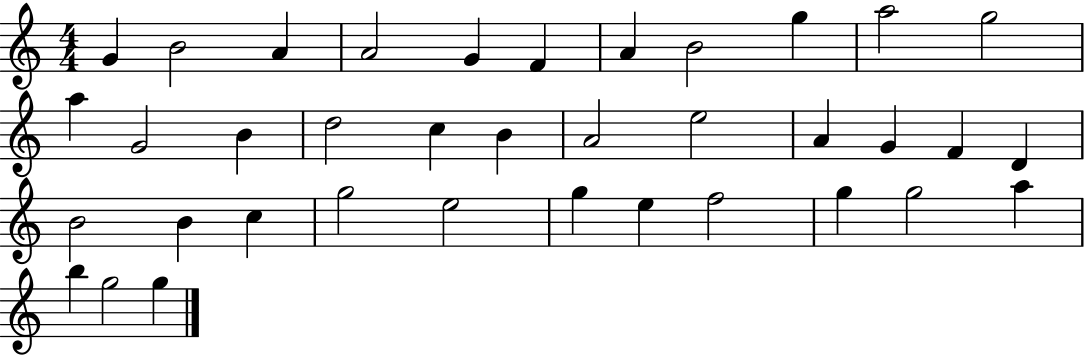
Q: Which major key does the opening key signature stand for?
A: C major